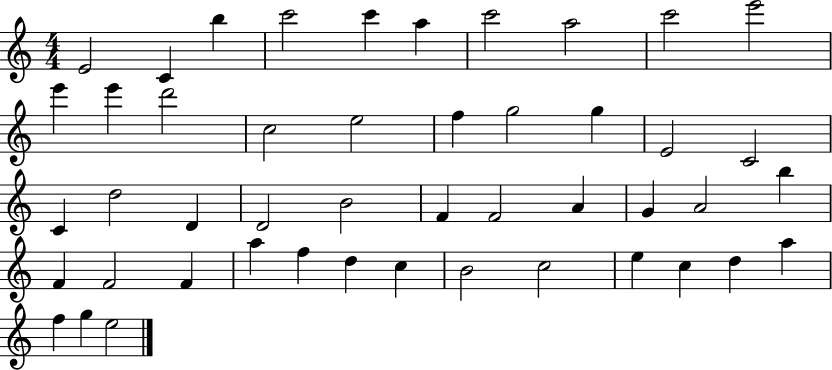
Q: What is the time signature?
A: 4/4